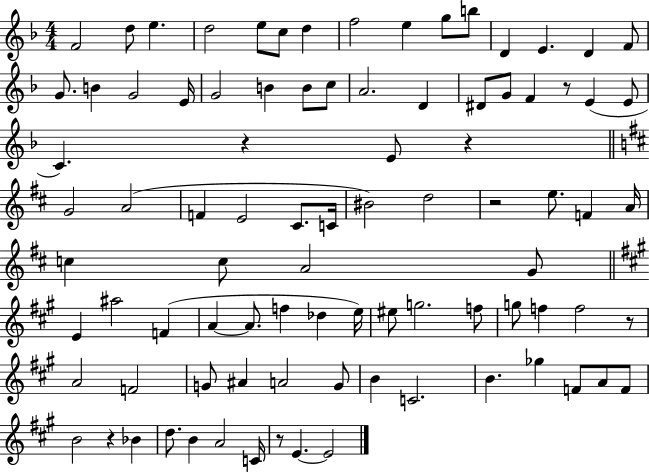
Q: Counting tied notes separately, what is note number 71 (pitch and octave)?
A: Gb5